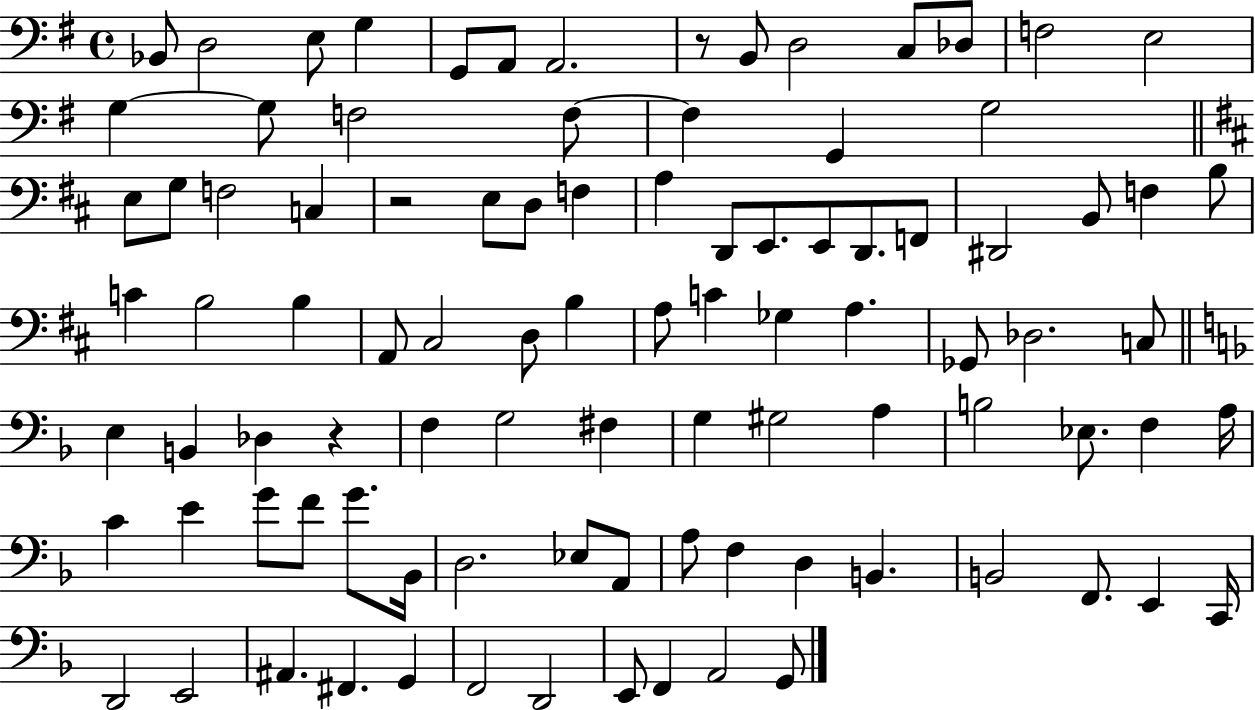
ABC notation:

X:1
T:
M:C
L:1/8
K:G clef=bass
_B,, D,4 E, G,2 | G,, A,, A,,6 | z B,, D,4 C, _D, | =F,4 E,4 |
G,2- G, =F,4 =F,- | =F,2 G,,2 G,4 ||
K:D clef=bass
E, G, =F,4 =C,2 | z4 E, D, =F,2 | A,2 D,, E,,3/2 E,, D,,3/2 =F,, | ^D,,4 B,, =F,2 B, |
=C2 B,4 B,2 | A,, C,4 D, B,2 | A, =C2 _G,2 A,3 | _G,, _D,6 =C, ||
K:Dm clef=bass
E,2 =B,,2 _D,2 z2 | F,2 G,4 ^F,2 | G,2 ^G,4 A,2 | =B,4 _E,3/2 F,2 A,/2 |
C2 E2 G F G3/2 B,,/2 | D,6 _E, A,, | A, F,2 D,2 =B,,3 | =B,,4 F,,3/2 E,,2 C,,/2 |
D,,4 E,,4 | ^A,,3 ^F,,3 G,,2 | F,,4 D,,4 | E,, F,,2 A,,4 G,, |]